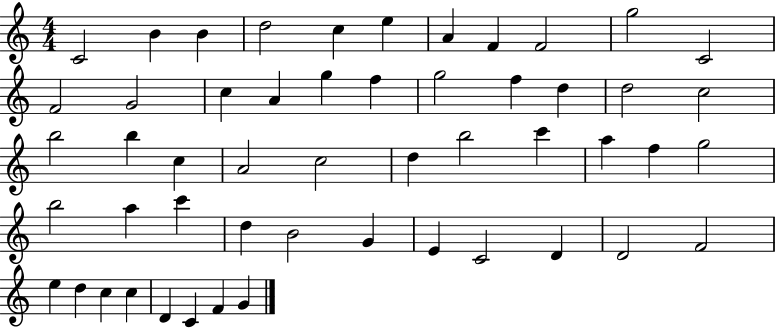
C4/h B4/q B4/q D5/h C5/q E5/q A4/q F4/q F4/h G5/h C4/h F4/h G4/h C5/q A4/q G5/q F5/q G5/h F5/q D5/q D5/h C5/h B5/h B5/q C5/q A4/h C5/h D5/q B5/h C6/q A5/q F5/q G5/h B5/h A5/q C6/q D5/q B4/h G4/q E4/q C4/h D4/q D4/h F4/h E5/q D5/q C5/q C5/q D4/q C4/q F4/q G4/q